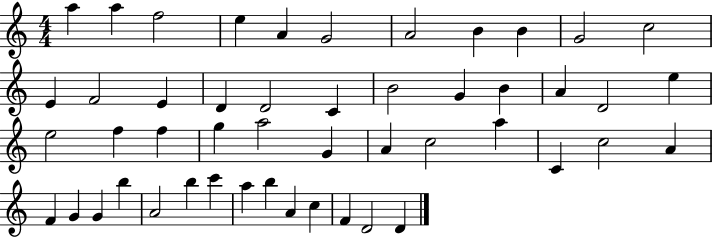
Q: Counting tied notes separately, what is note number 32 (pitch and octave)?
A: A5